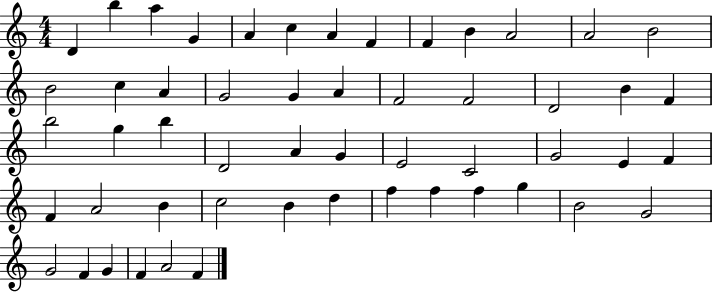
D4/q B5/q A5/q G4/q A4/q C5/q A4/q F4/q F4/q B4/q A4/h A4/h B4/h B4/h C5/q A4/q G4/h G4/q A4/q F4/h F4/h D4/h B4/q F4/q B5/h G5/q B5/q D4/h A4/q G4/q E4/h C4/h G4/h E4/q F4/q F4/q A4/h B4/q C5/h B4/q D5/q F5/q F5/q F5/q G5/q B4/h G4/h G4/h F4/q G4/q F4/q A4/h F4/q